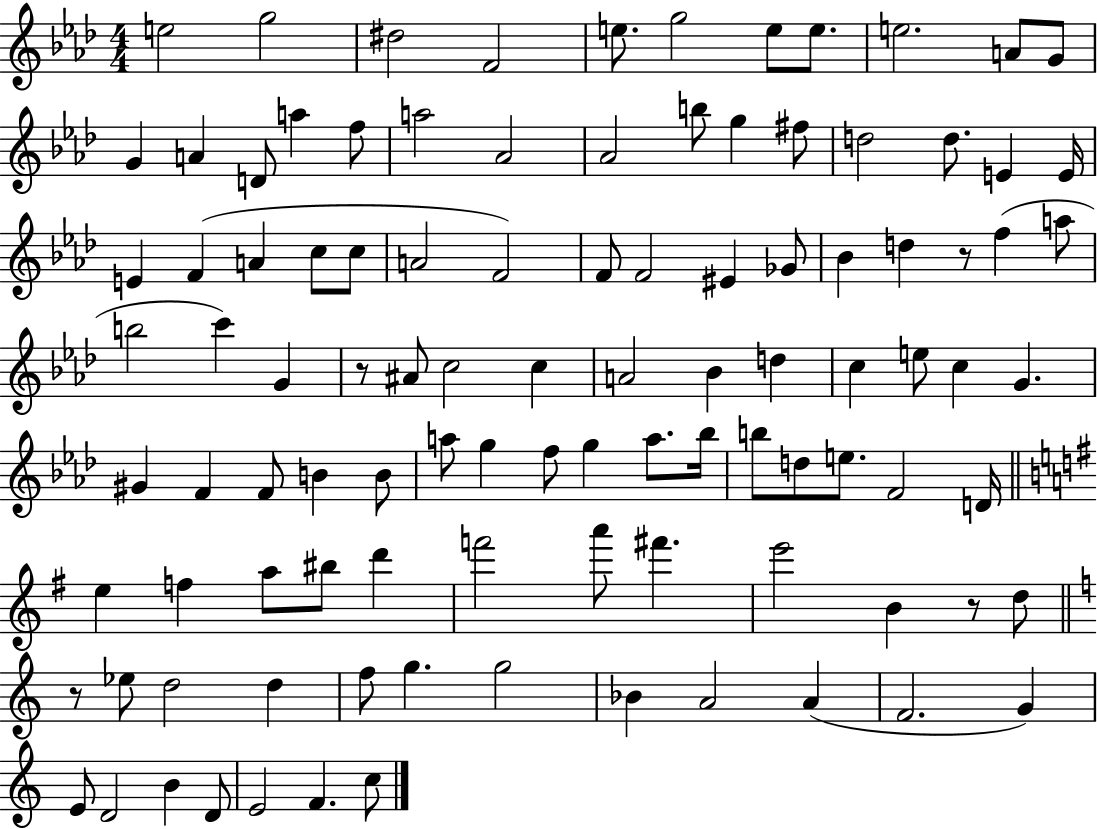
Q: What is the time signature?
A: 4/4